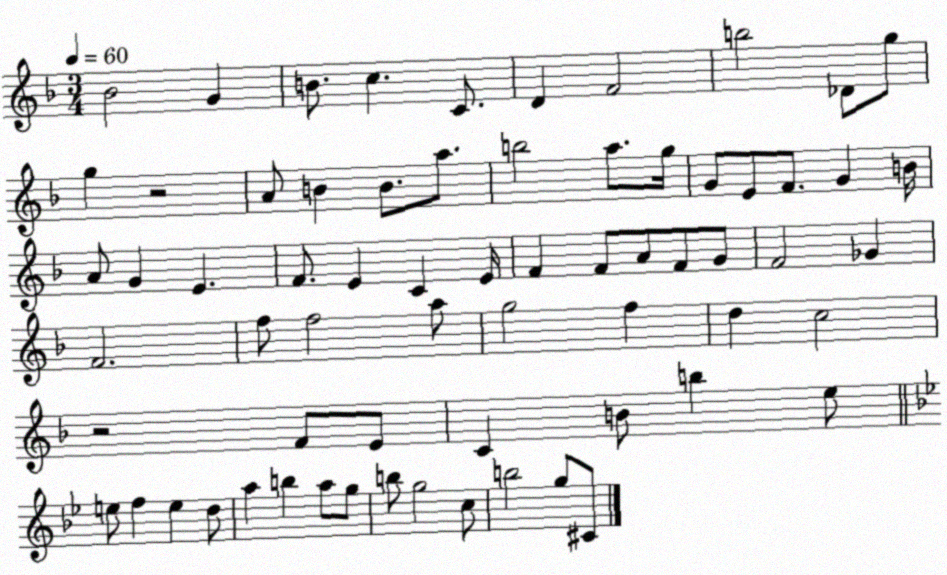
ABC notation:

X:1
T:
M:3/4
L:1/8
Q:1/4=60
K:F
B4 G2 | =B3/2 c3 C3/2 | D2 F4 | =b4 _D g |
g2 z4 | A =B2 =B3/2 a3/2 | =b4 a3/2 g/2 | G E F3/2 G2 =B/2 |
A G2 E3 | F3/2 E2 C2 E/2 | F2 F A F G | F4 _G2 |
F6 | f f4 a | g4 f2 | d2 c4 |
z4 F E | C2 =B =b2 e ||
K:Bb
=e f2 =e2 d | a2 =b2 a g | =b g4 c | =b4 g ^C |]